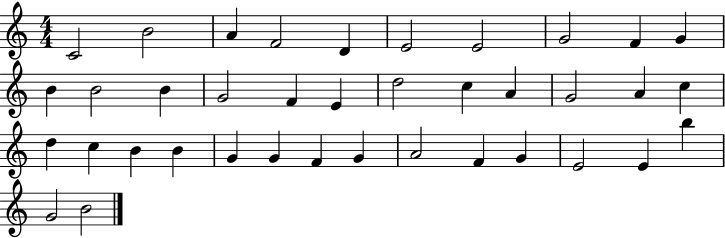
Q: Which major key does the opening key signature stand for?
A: C major